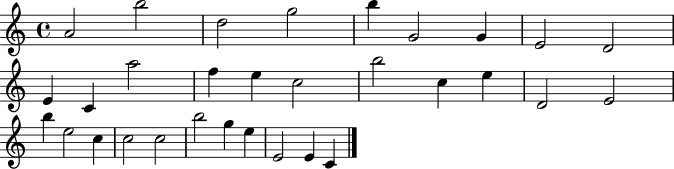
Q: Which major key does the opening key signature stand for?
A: C major